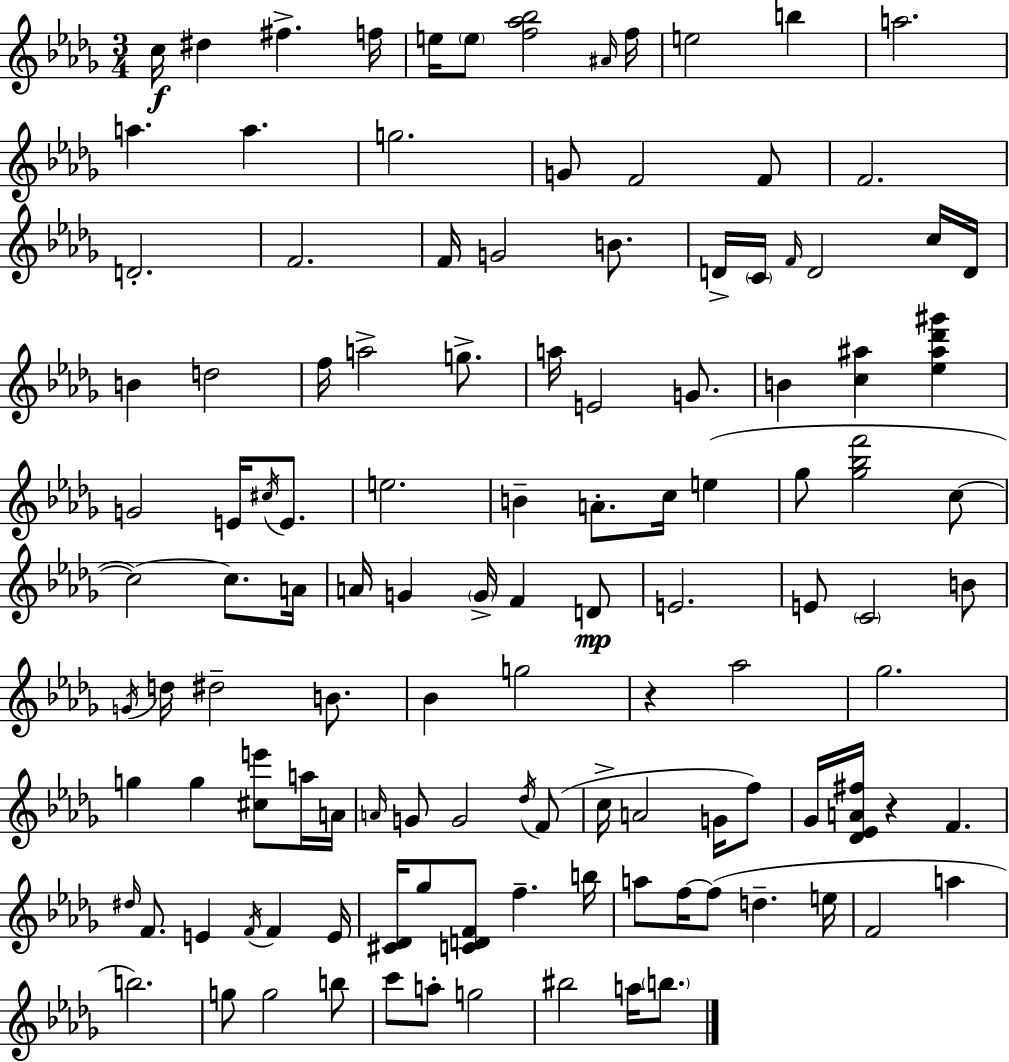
X:1
T:
M:3/4
L:1/8
K:Bbm
!f!c/2 ^d2 !accent!^f3 =f/2 | =e/2 =e [fab]4 {^A/2} f/2 | =e4 =b2 | =a6 |
=a3 =a3 | =g6 | =G F4 F | F6 |
.=D6 | F6 | F/2 =G4 =B3/2 | !accent!=D/2 C/2 {F/2} =D4 c/2 =D/2 |
=B2 =d4 | f/2 !accent!=a4 !accent!=g3/2 | =a/2 =E4 =G3/2 | =B2 [c^a]2 [e^ad'^g']2 |
=G4 =E/2 {/^c/2} =E3/2 | =e6 | !tenuto!=B2 .=A3/2 c/2 (=e2 | g [gbf']4 c- |
c4-) c3/2 =A/2 | =A/2 =G2 !accent!=G/2 F2 !mp!=D | =E6 | =E C4 =B |
{/=G/2} =d/2 !tenuto!^d4 =B3/2 | B2 =g4 | z2 a4 | g6 |
=g2 =g2 [^c=e'] =a/2 =A/2 | {=A/2} =G =G4 {/d/2} (F | !accent!c/2 =A4 =G/2 f) | G/2 [DE=A^f]/2 z2 =F3 |
{^d/2} F3/2 =E2 {/F/2} F2 =E/2 | [^CD]/2 g [=C=DF] !tenuto!f3 =b/2 | =a f/2- (f !tenuto!=d3 =e/2 | F4 =a2 |
=b6) | =g =g4 =b | c' .=a =g4 | ^b4 =a/2 =b3/2 |]